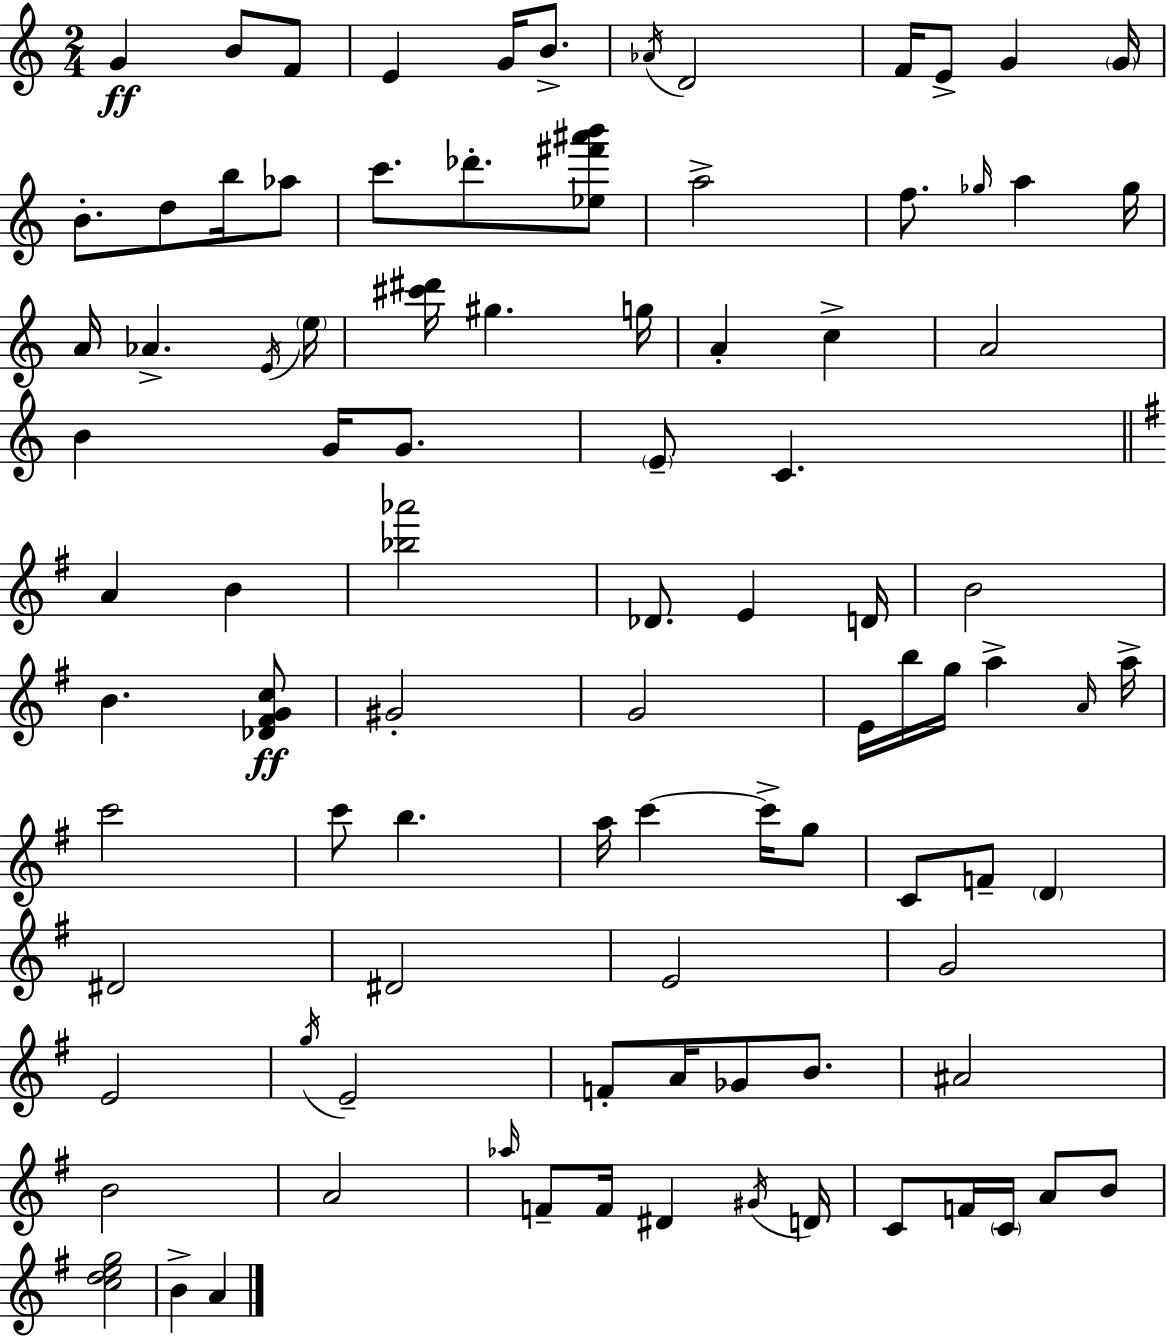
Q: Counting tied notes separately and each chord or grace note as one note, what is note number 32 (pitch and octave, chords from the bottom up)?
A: A4